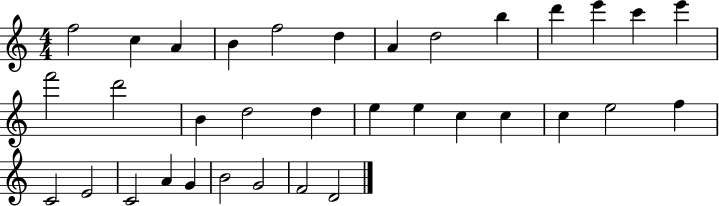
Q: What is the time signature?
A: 4/4